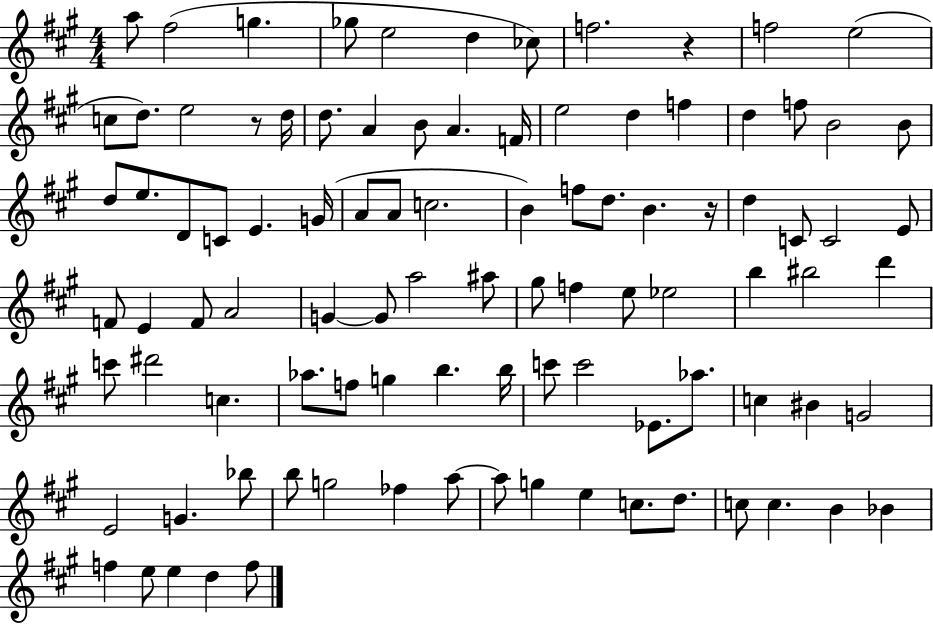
{
  \clef treble
  \numericTimeSignature
  \time 4/4
  \key a \major
  a''8 fis''2( g''4. | ges''8 e''2 d''4 ces''8) | f''2. r4 | f''2 e''2( | \break c''8 d''8.) e''2 r8 d''16 | d''8. a'4 b'8 a'4. f'16 | e''2 d''4 f''4 | d''4 f''8 b'2 b'8 | \break d''8 e''8. d'8 c'8 e'4. g'16( | a'8 a'8 c''2. | b'4) f''8 d''8. b'4. r16 | d''4 c'8 c'2 e'8 | \break f'8 e'4 f'8 a'2 | g'4~ g'8 a''2 ais''8 | gis''8 f''4 e''8 ees''2 | b''4 bis''2 d'''4 | \break c'''8 dis'''2 c''4. | aes''8. f''8 g''4 b''4. b''16 | c'''8 c'''2 ees'8. aes''8. | c''4 bis'4 g'2 | \break e'2 g'4. bes''8 | b''8 g''2 fes''4 a''8~ | a''8 g''4 e''4 c''8. d''8. | c''8 c''4. b'4 bes'4 | \break f''4 e''8 e''4 d''4 f''8 | \bar "|."
}